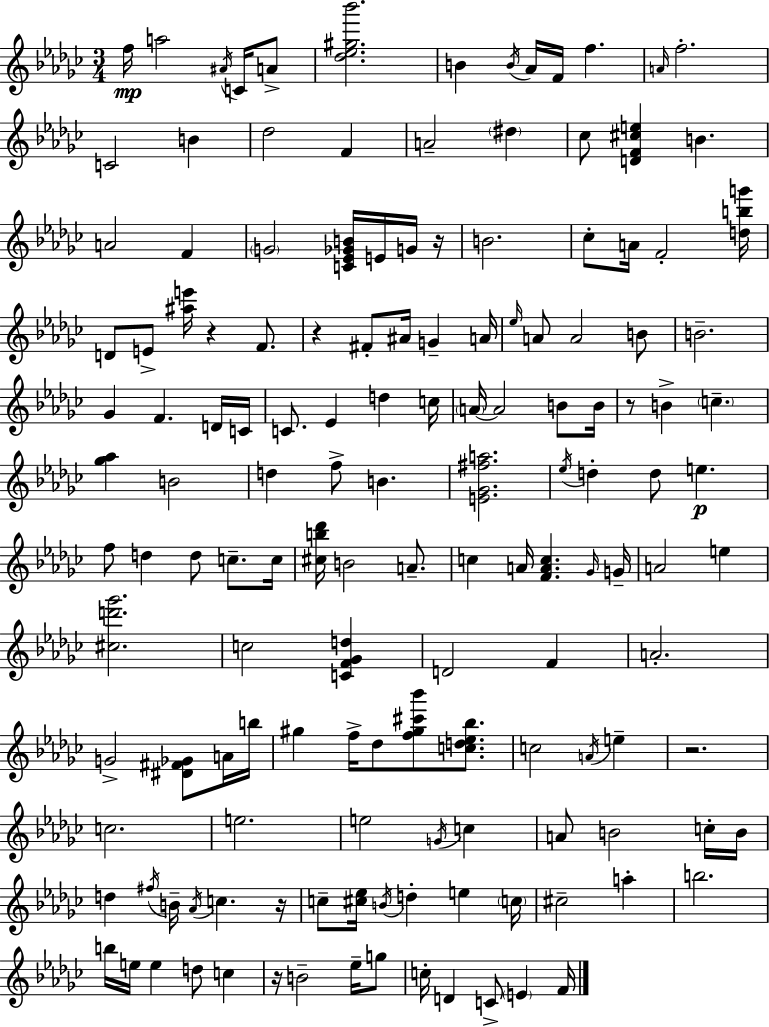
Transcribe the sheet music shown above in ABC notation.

X:1
T:
M:3/4
L:1/8
K:Ebm
!mp!f/2 =a4 {/^A/2} =C/2 !accent!=A | [de^gb']6 | =B2 {/=B/2} A/2 F/2 f3 | {=A/2} .f6 |
=C4 =B2 | d4 F2 | !tenuto!=A4 ^d2 | c [=DF^c=e]2 =B3 |
=A4 F2 | =G4 [=CE_G=B]/2 =E/2 =G/2 z/2 | =B6 | .c =A/2 .F4 [=d=b=g']/2 |
=D !accent!=E [^a=e']/2 z2 F3/2 | z2 .^F ^A/2 !tenuto!=G2 =A/2 | {e/2} =A =A4 =B | !tenuto!=B6 |
G2 F3 =D/2 =C/2 | =C3/2 E2 =d2 =c/2 | =A/2- =A4 =B =B/2 | z !accent!=B2 !tenuto!=c3 |
[ga]2 =B4 | =d2 !accent!f =B3 | [=EG^f=a]6 | {/e/2} .=d2 =d !p!=e3 |
f =d2 =d !tenuto!=c3/2 =c/2 | [^c=bd']/2 =B4 !tenuto!=A3/2 | =c2 =A/2 [F=A=c]3 {G/2} !tenuto!=G/2 | =A4 =e2 |
[^c=d'g']6 | =c4 [=CFG=d]2 | =D4 F2 | .=A6 |
!accent!=G4 [^D^F_G] =A/2 =b/2 | ^g2 !accent!f/2 d [f^g^c'b'] [=c=deb]3/2 | =c4 {/=A/2} !tenuto!=e2 | z6 |
=c6 | =e6 | =e4 {/=G/2} =c2 | =A =B4 .=c/2 =B/2 |
=d2 {/^f/2} !tenuto!=B/2 {/A/2} =c3 z/2 | !tenuto!=c [^ce]/2 {/=B/2} .=d2 =e2 =c/2 | !tenuto!^c4 .=a2 | =b6 |
=b/2 =e/2 =e2 =d =c2 | z/2 !tenuto!=B4 !tenuto!e/2 =g | .=c/2 =D2 !accent!=C =E2 F/2 |]